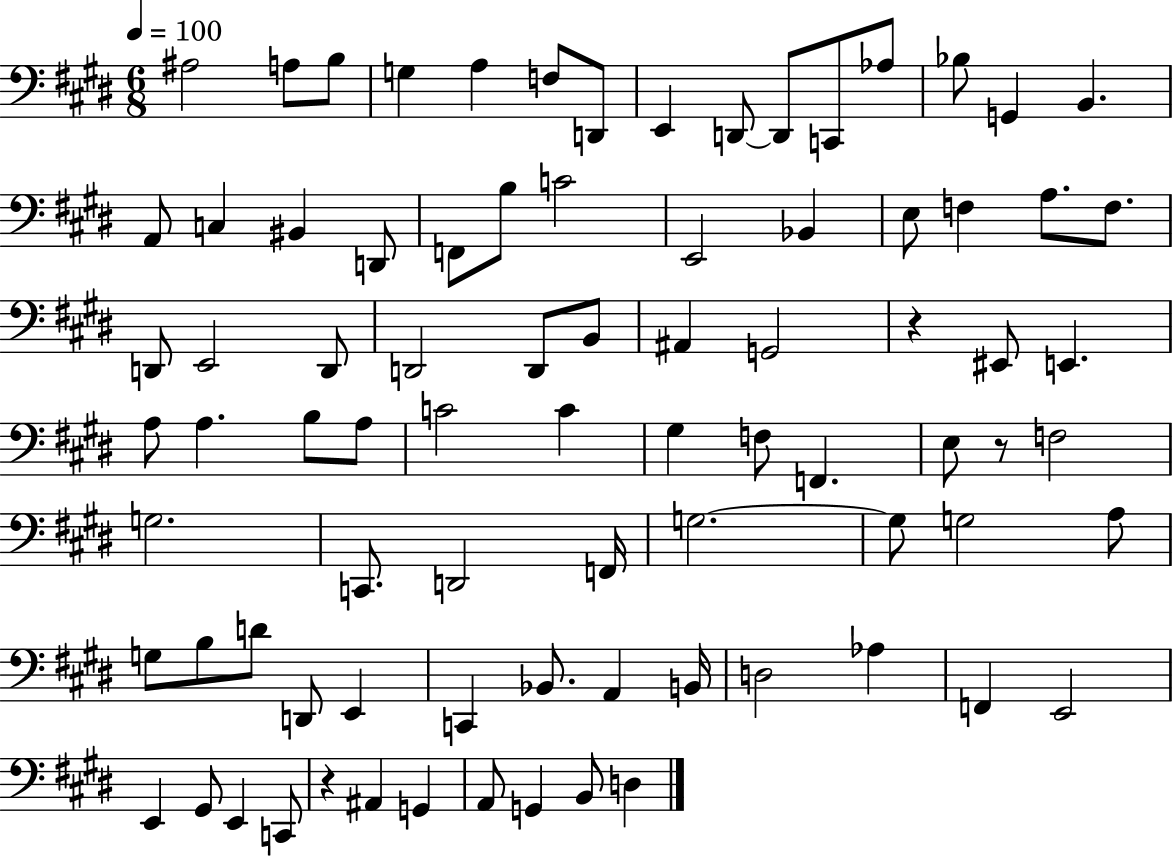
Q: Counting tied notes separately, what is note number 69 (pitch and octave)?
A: F2